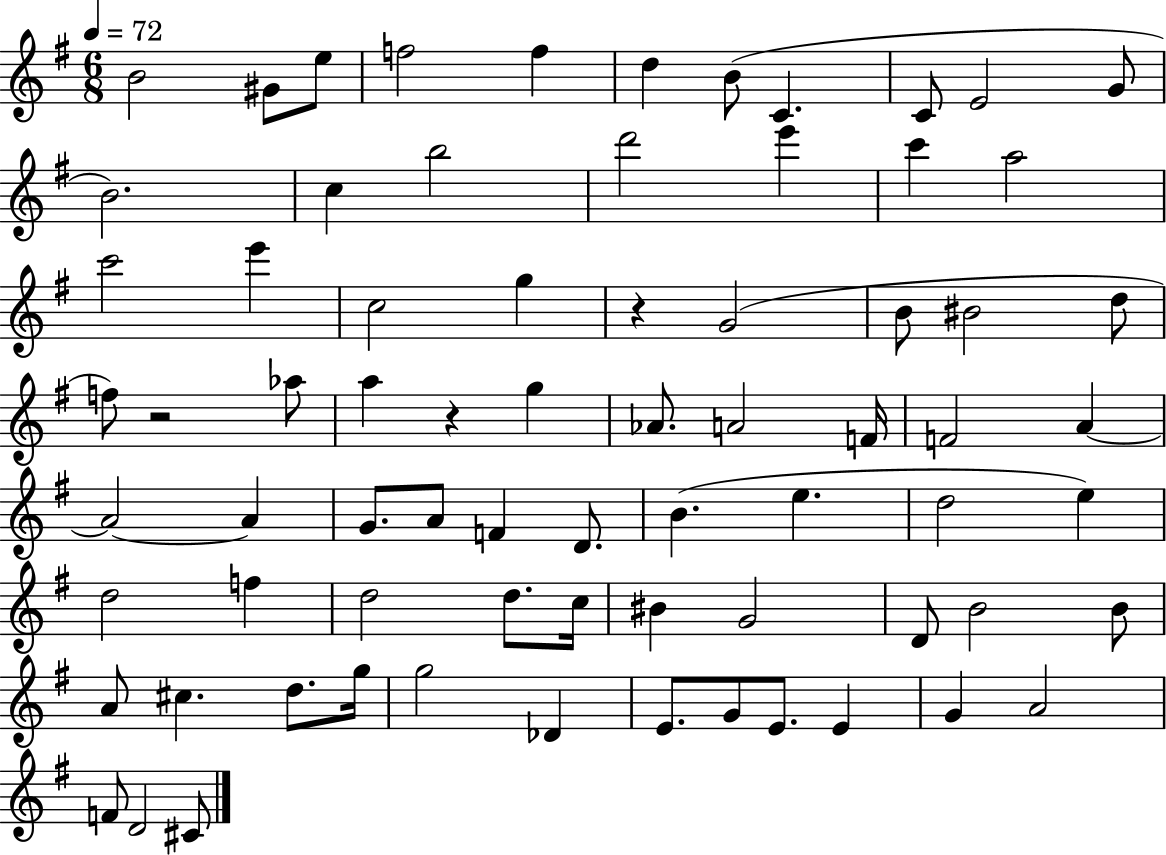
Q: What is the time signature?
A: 6/8